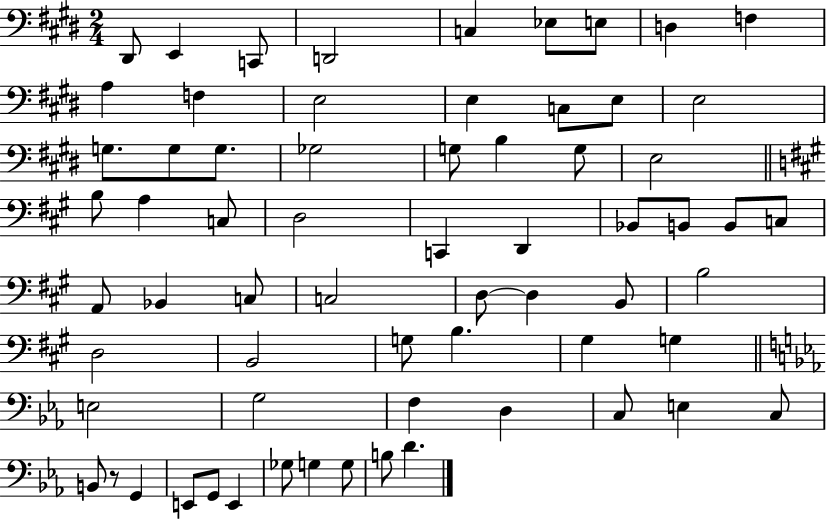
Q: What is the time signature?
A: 2/4